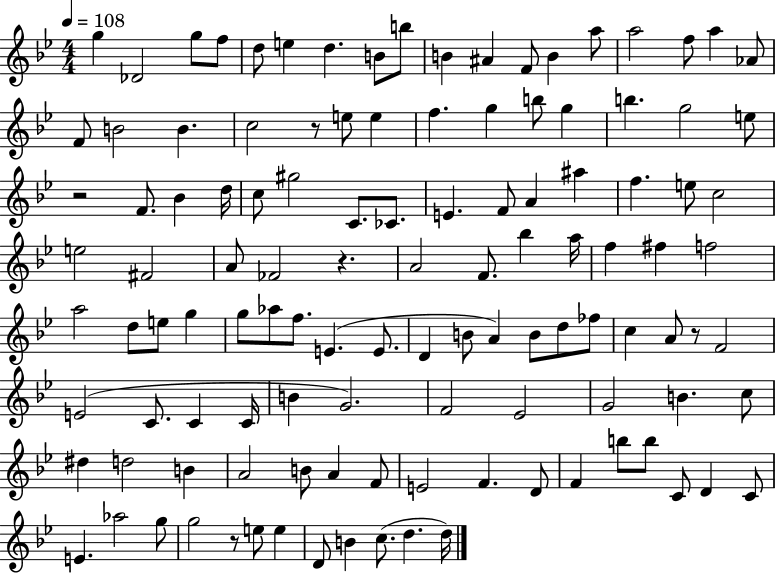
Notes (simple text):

G5/q Db4/h G5/e F5/e D5/e E5/q D5/q. B4/e B5/e B4/q A#4/q F4/e B4/q A5/e A5/h F5/e A5/q Ab4/e F4/e B4/h B4/q. C5/h R/e E5/e E5/q F5/q. G5/q B5/e G5/q B5/q. G5/h E5/e R/h F4/e. Bb4/q D5/s C5/e G#5/h C4/e. Cb4/e. E4/q. F4/e A4/q A#5/q F5/q. E5/e C5/h E5/h F#4/h A4/e Fb4/h R/q. A4/h F4/e. Bb5/q A5/s F5/q F#5/q F5/h A5/h D5/e E5/e G5/q G5/e Ab5/e F5/e. E4/q. E4/e. D4/q B4/e A4/q B4/e D5/e Fb5/e C5/q A4/e R/e F4/h E4/h C4/e. C4/q C4/s B4/q G4/h. F4/h Eb4/h G4/h B4/q. C5/e D#5/q D5/h B4/q A4/h B4/e A4/q F4/e E4/h F4/q. D4/e F4/q B5/e B5/e C4/e D4/q C4/e E4/q. Ab5/h G5/e G5/h R/e E5/e E5/q D4/e B4/q C5/e. D5/q. D5/s